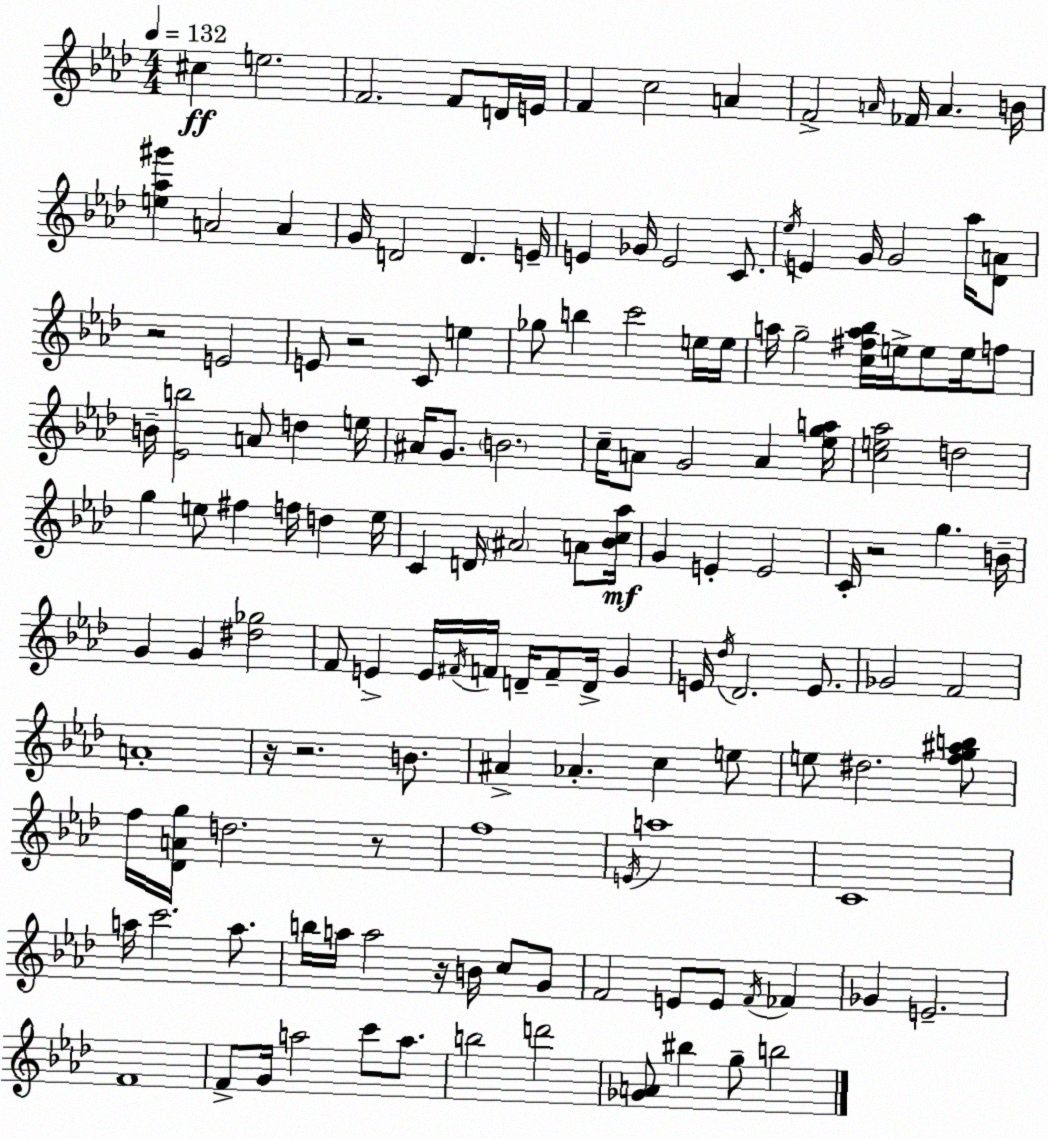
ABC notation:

X:1
T:
M:4/4
L:1/8
Q:1/4=132
K:Fm
!ff!^c2 =e6 | F6 F =D/2 =E/2 | F2 c4 =A2 | !accent!F4 {=A/2} _F/2 =A3 =B/2 |
[=ea^g']2 =A4 =A2 | G/2 =D4 =D3 !tenuto!=E/2 | =E2 _G/2 =E4 C3/2 | {/e/2} =E2 G/2 G4 a/2 [D=A] |
z4 =E4 | =E z4 C =e2 | _g =b2 c'4 =e/2 =e/2 | =a/2 !tenuto!g4 [c^f=ab]/2 !accent!=e/2 =e =e/2 =f |
!tenuto!=B/2 [E=b]4 =A =d2 =e/2 | ^A/2 G3/2 =B6 | !tenuto!c/2 =A G4 =A2 [eg=a]/2 | [c=ea]4 =d4 |
g2 =e ^f2 =f/2 =d2 =e/2 | C2 =D/2 ^A4 =A !mf![Bc_a]/2 | G2 .=E2 =E4 | .C/2 z4 g3 !tenuto!=B/2 |
G2 G2 [^d_g]4 | F !accent!=E2 =E/2 {/^F/2} =F/2 !tenuto!=D/2 !tenuto!=F !accent!=D/2 G2 | =E/2 {/d/2} D6 =E3/2 | _G4 F4 |
.=A8 | z/2 z6 =B3/2 | !accent!^A2 ._A3 c2 =e | =e ^d6 [fg^a=b] |
f/2 [D=Ag]/2 =d6 z | f8 | {/=E/2} =a8 | C8 |
=a/2 c'6 =a3/2 | =b/2 =a/2 =a4 z/2 =B/2 c G | F4 =E =E {/F/2} _F2 | _G2 !tenuto!=E6 |
F8 | !accent!F G/2 =a4 c' =a3/2 | =b4 =d'4 | [_G=A] ^b2 !tenuto!=g =b4 |]